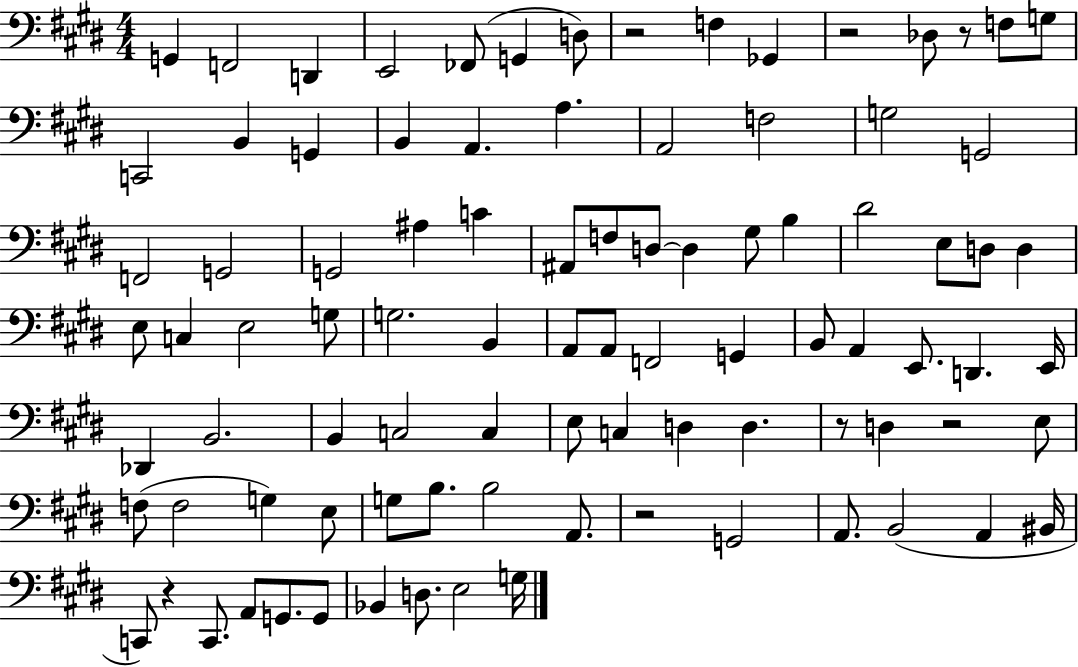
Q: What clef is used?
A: bass